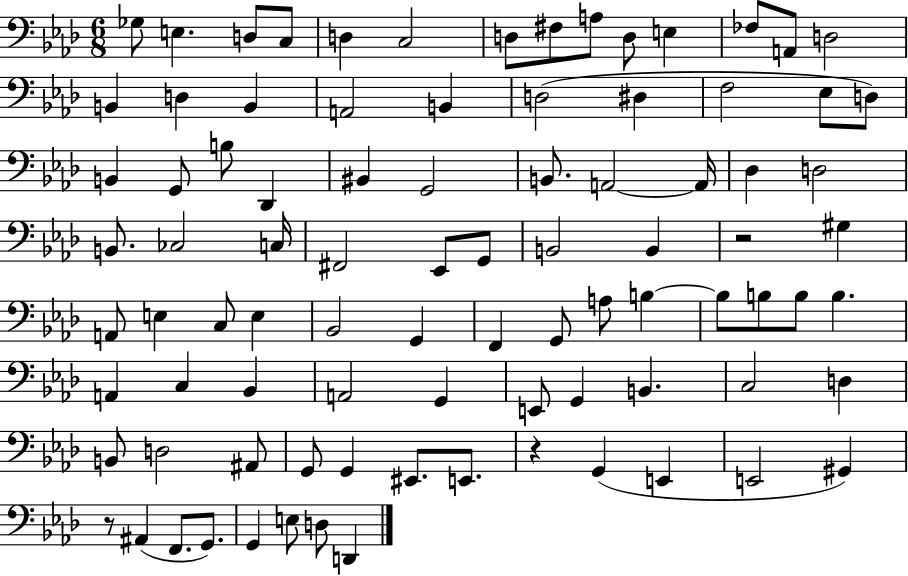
Gb3/e E3/q. D3/e C3/e D3/q C3/h D3/e F#3/e A3/e D3/e E3/q Fb3/e A2/e D3/h B2/q D3/q B2/q A2/h B2/q D3/h D#3/q F3/h Eb3/e D3/e B2/q G2/e B3/e Db2/q B#2/q G2/h B2/e. A2/h A2/s Db3/q D3/h B2/e. Cb3/h C3/s F#2/h Eb2/e G2/e B2/h B2/q R/h G#3/q A2/e E3/q C3/e E3/q Bb2/h G2/q F2/q G2/e A3/e B3/q B3/e B3/e B3/e B3/q. A2/q C3/q Bb2/q A2/h G2/q E2/e G2/q B2/q. C3/h D3/q B2/e D3/h A#2/e G2/e G2/q E#2/e. E2/e. R/q G2/q E2/q E2/h G#2/q R/e A#2/q F2/e. G2/e. G2/q E3/e D3/e D2/q